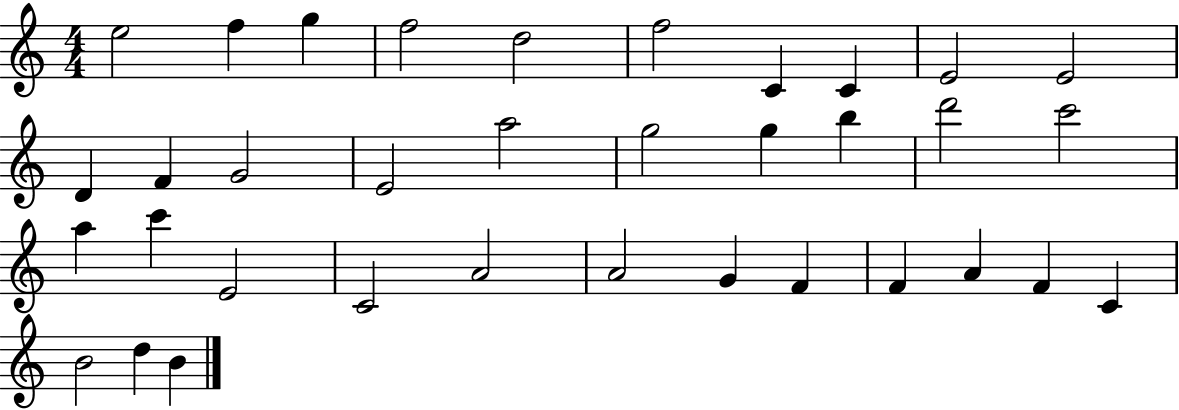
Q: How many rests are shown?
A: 0